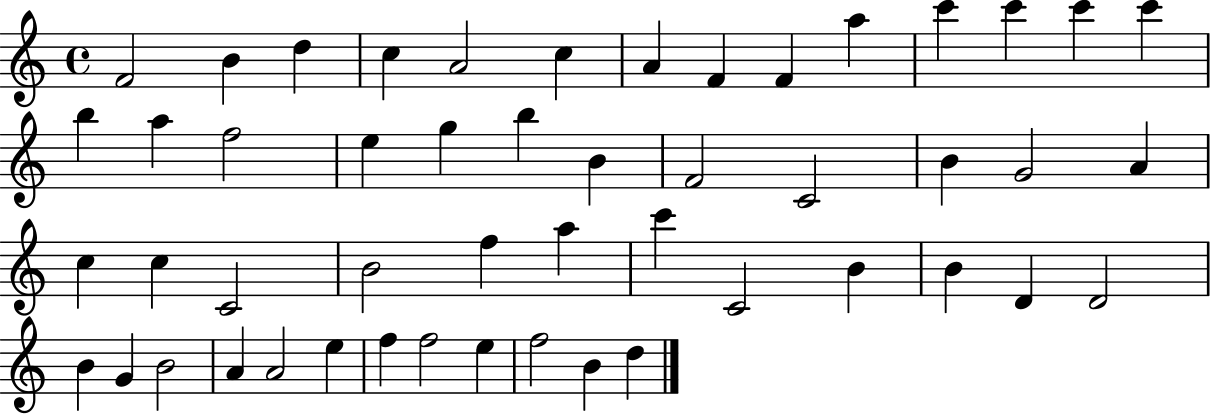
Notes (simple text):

F4/h B4/q D5/q C5/q A4/h C5/q A4/q F4/q F4/q A5/q C6/q C6/q C6/q C6/q B5/q A5/q F5/h E5/q G5/q B5/q B4/q F4/h C4/h B4/q G4/h A4/q C5/q C5/q C4/h B4/h F5/q A5/q C6/q C4/h B4/q B4/q D4/q D4/h B4/q G4/q B4/h A4/q A4/h E5/q F5/q F5/h E5/q F5/h B4/q D5/q